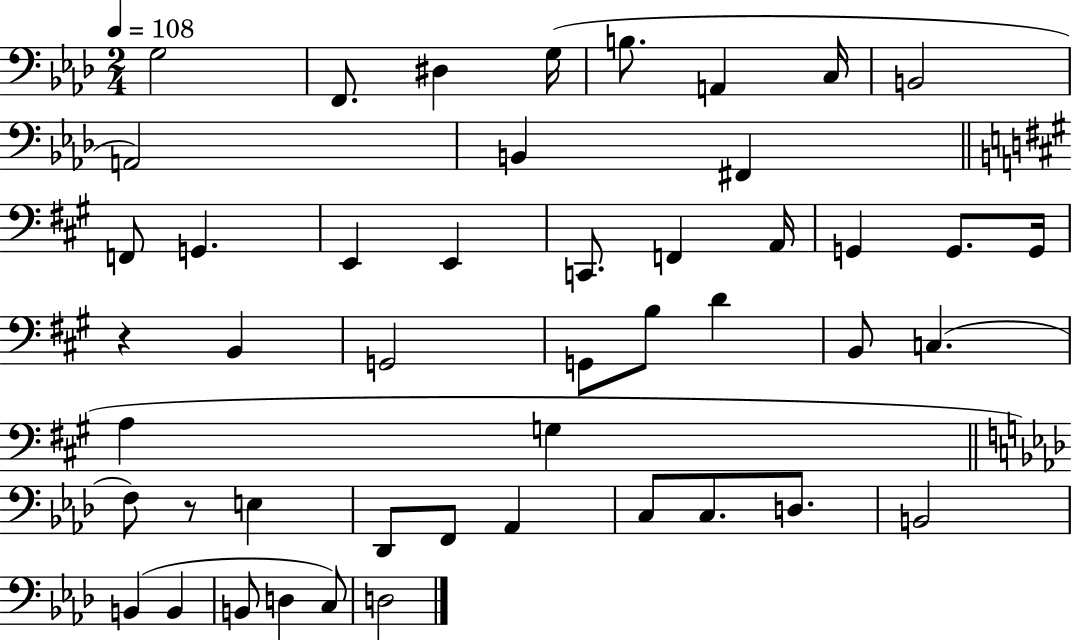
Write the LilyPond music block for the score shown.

{
  \clef bass
  \numericTimeSignature
  \time 2/4
  \key aes \major
  \tempo 4 = 108
  g2 | f,8. dis4 g16( | b8. a,4 c16 | b,2 | \break a,2) | b,4 fis,4 | \bar "||" \break \key a \major f,8 g,4. | e,4 e,4 | c,8. f,4 a,16 | g,4 g,8. g,16 | \break r4 b,4 | g,2 | g,8 b8 d'4 | b,8 c4.( | \break a4 g4 | \bar "||" \break \key aes \major f8) r8 e4 | des,8 f,8 aes,4 | c8 c8. d8. | b,2 | \break b,4( b,4 | b,8 d4 c8) | d2 | \bar "|."
}